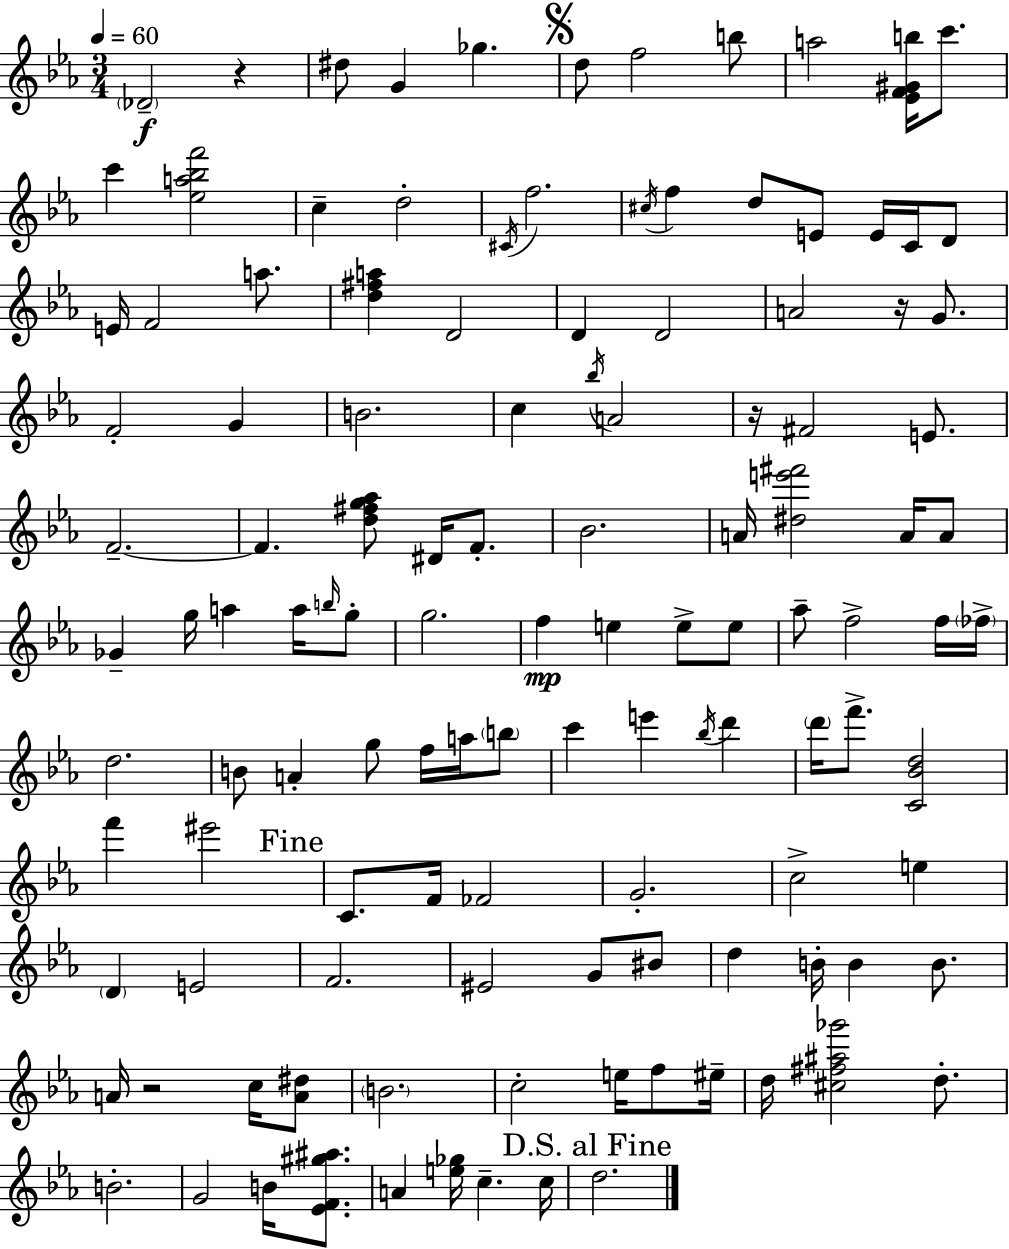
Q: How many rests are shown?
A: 4